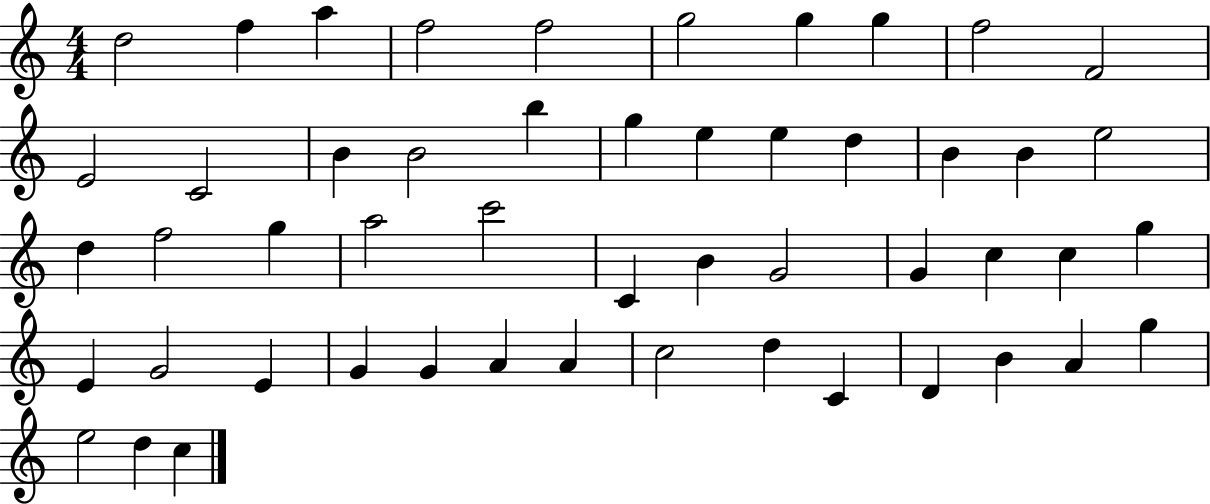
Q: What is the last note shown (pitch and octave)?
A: C5